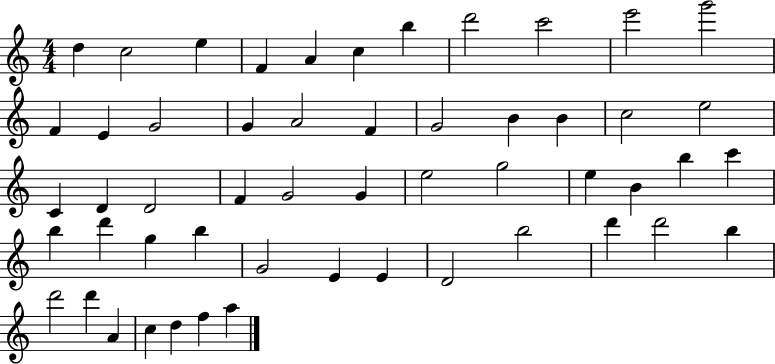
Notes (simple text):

D5/q C5/h E5/q F4/q A4/q C5/q B5/q D6/h C6/h E6/h G6/h F4/q E4/q G4/h G4/q A4/h F4/q G4/h B4/q B4/q C5/h E5/h C4/q D4/q D4/h F4/q G4/h G4/q E5/h G5/h E5/q B4/q B5/q C6/q B5/q D6/q G5/q B5/q G4/h E4/q E4/q D4/h B5/h D6/q D6/h B5/q D6/h D6/q A4/q C5/q D5/q F5/q A5/q